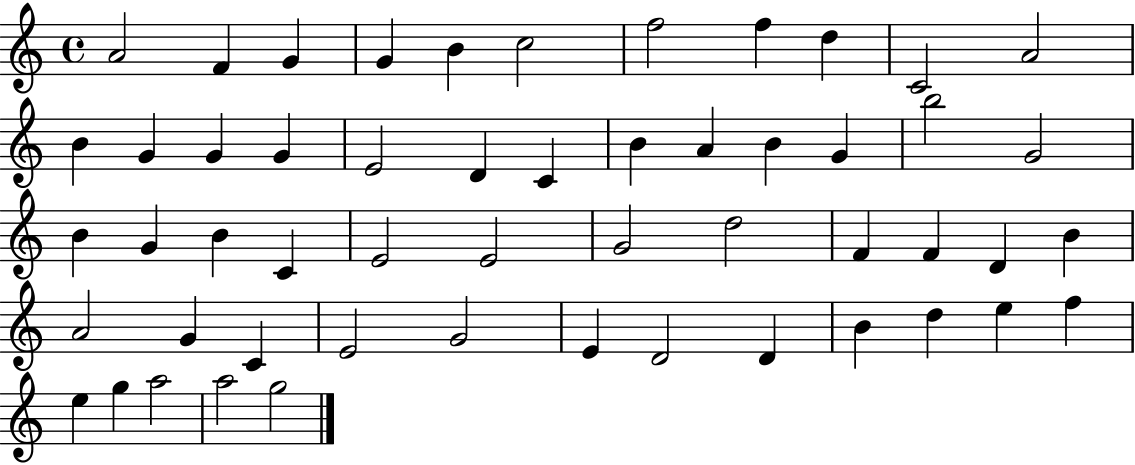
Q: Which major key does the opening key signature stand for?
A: C major